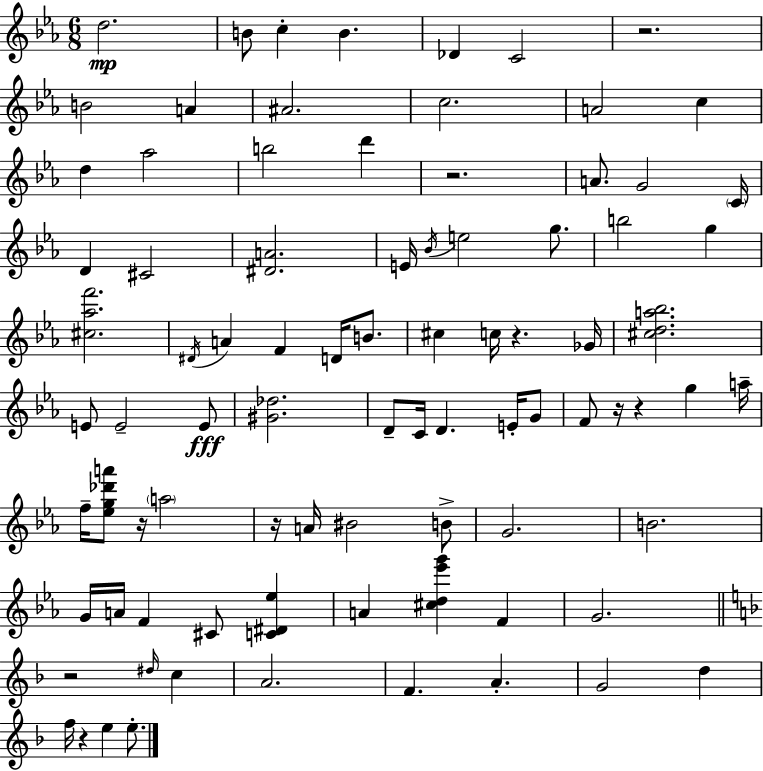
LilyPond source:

{
  \clef treble
  \numericTimeSignature
  \time 6/8
  \key ees \major
  d''2.\mp | b'8 c''4-. b'4. | des'4 c'2 | r2. | \break b'2 a'4 | ais'2. | c''2. | a'2 c''4 | \break d''4 aes''2 | b''2 d'''4 | r2. | a'8. g'2 \parenthesize c'16 | \break d'4 cis'2 | <dis' a'>2. | e'16 \acciaccatura { bes'16 } e''2 g''8. | b''2 g''4 | \break <cis'' aes'' f'''>2. | \acciaccatura { dis'16 } a'4 f'4 d'16 b'8. | cis''4 c''16 r4. ges'16 | <cis'' d'' a'' bes''>2. | \break e'8 e'2-- e'8\fff | <gis' des''>2. | d'8-- c'16 d'4. e'16-. g'8 | f'8 r16 r4 g''4 a''16-- | \break f''16-- <ees'' g'' des''' a'''>8 r16 \parenthesize a''2 | r16 a'16 bis'2 b'8-> | g'2. | b'2. | \break g'16 a'16 f'4 cis'8 <c' dis' ees''>4 | a'4 <cis'' d'' ees''' g'''>4 f'4 | g'2. | \bar "||" \break \key d \minor r2 \grace { dis''16 } c''4 | a'2. | f'4. a'4.-. | g'2 d''4 | \break f''16 r4 e''4 e''8.-. | \bar "|."
}